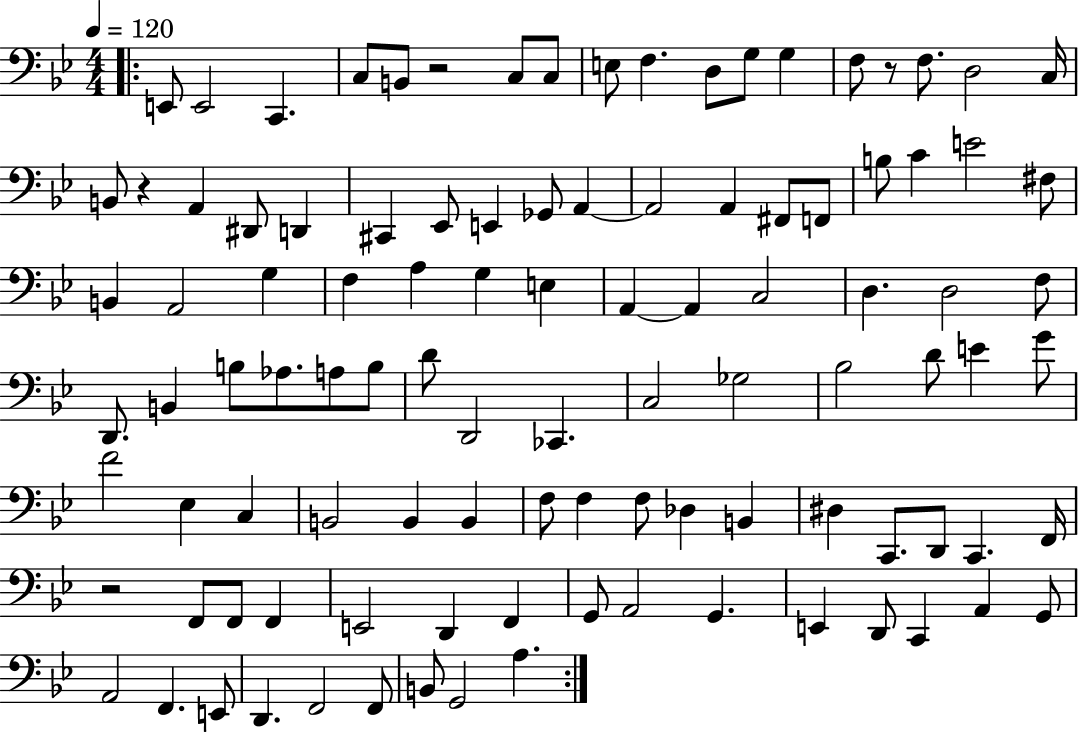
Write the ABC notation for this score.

X:1
T:
M:4/4
L:1/8
Q:1/4=120
K:Bb clef=bass
|: =E,, =E,,4 C,,3 | C, =B,, z4 C, C, | =E, F,3 D, G, G,2 | F, z F,3/2 D,4 C,/2 |
=B,, z2 A,,2 ^D,, =D,,2 | ^C,,2 E,, =E,,2 _G,, A,,2- | A,,4 A,,2 ^F,, =F,, | =B, C2 =E4 ^F, |
=B,,2 A,,4 G,2 | F,2 A,2 G,2 =E,2 | A,,2- A,,2 C,4 | D,3 D,4 F, |
D,,3/2 =B,,2 =B, _A,3/2 =A, =B, | D D,,4 _C,,3 | C,4 _G,4 | B,4 D =E2 G |
F4 E,2 C,2 | =B,,4 =B,,2 =B,,2 | F, F,2 F, _D,2 =B,,2 | ^D,2 C,,3/2 =D,, C,,3 F,,/2 |
z4 F,, F,, F,,2 | =E,,4 D,,2 F,,2 | G,, A,,4 G,,3 | =E,,2 D,, C,,2 A,,2 G,, |
A,,4 F,,3 =E,, | D,,3 F,,4 F,, | =B,, G,,4 A,3 :|